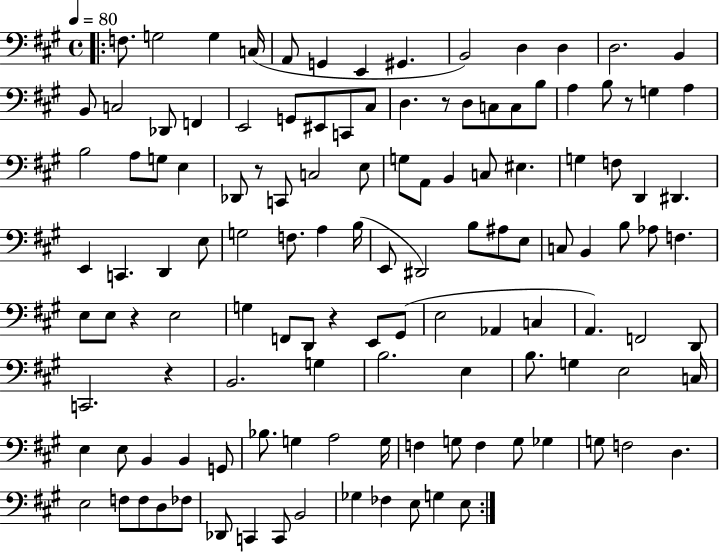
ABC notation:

X:1
T:
M:C
L:1/8
Q:1/4=80
K:A clef=bass
|: =F,3/2 =G,4 =G,2 (=C,/2 | A,, =G,,2 E,,2 ^G,,3 | B,,4) D,2 D,2 | D,6 B,,2 |
B,, =C,4 _D,, =F,,2 | E,,4 =G,, ^E,, =C,, ^C, | D,3 z D, =C, =C, B, | A,2 B, z =G,2 A,2 |
B,4 A, =G, E,2 | _D,, z =C,, =C,4 E, | =G, A,, B,,2 =C, ^E,3 | =G,2 =F, D,,2 ^D,,3 |
E,,2 =C,,3 D,,2 E, | =G,4 =F,3/2 A,2 (B,/2 | E,, ^D,,4) B, ^A, E, | =C, B,,2 B, _A, =F,3 |
E, E, z2 E,4 | =G,2 =F,, D,, z2 E,, (^G,, | E,4 _A,,2 =C,2 | A,,3) =F,,4 D,, |
=C,,6 z2 | B,,6 =G,2 | B,6 E,2 | B,3/2 =G,2 E,4 =C,/2 |
E,2 E, B,,2 B,,2 =G,, | _B,3/2 =G,2 A,4 =G,/2 | =F,2 =G, =F,2 =G, _G,2 | =G, =F,4 D,3 |
E,4 =F, =F, D, _F, | _D,, =C,,2 =C,, B,,4 | _G,2 _F,2 E, =G,2 E, :|